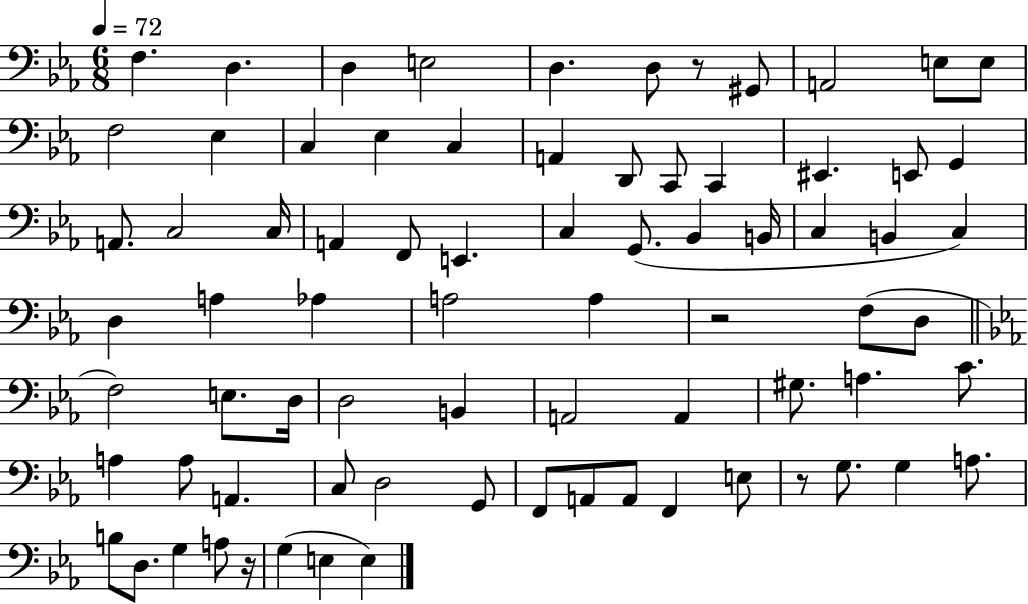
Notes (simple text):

F3/q. D3/q. D3/q E3/h D3/q. D3/e R/e G#2/e A2/h E3/e E3/e F3/h Eb3/q C3/q Eb3/q C3/q A2/q D2/e C2/e C2/q E#2/q. E2/e G2/q A2/e. C3/h C3/s A2/q F2/e E2/q. C3/q G2/e. Bb2/q B2/s C3/q B2/q C3/q D3/q A3/q Ab3/q A3/h A3/q R/h F3/e D3/e F3/h E3/e. D3/s D3/h B2/q A2/h A2/q G#3/e. A3/q. C4/e. A3/q A3/e A2/q. C3/e D3/h G2/e F2/e A2/e A2/e F2/q E3/e R/e G3/e. G3/q A3/e. B3/e D3/e. G3/q A3/e R/s G3/q E3/q E3/q